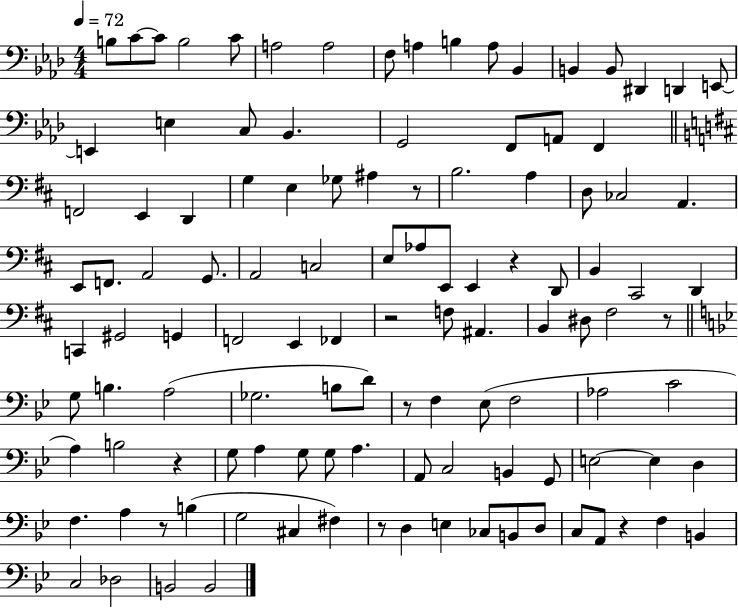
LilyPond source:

{
  \clef bass
  \numericTimeSignature
  \time 4/4
  \key aes \major
  \tempo 4 = 72
  b8 c'8~ c'8 b2 c'8 | a2 a2 | f8 a4 b4 a8 bes,4 | b,4 b,8 dis,4 d,4 e,8~ | \break e,4 e4 c8 bes,4. | g,2 f,8 a,8 f,4 | \bar "||" \break \key d \major f,2 e,4 d,4 | g4 e4 ges8 ais4 r8 | b2. a4 | d8 ces2 a,4. | \break e,8 f,8. a,2 g,8. | a,2 c2 | e8 aes8 e,8 e,4 r4 d,8 | b,4 cis,2 d,4 | \break c,4 gis,2 g,4 | f,2 e,4 fes,4 | r2 f8 ais,4. | b,4 dis8 fis2 r8 | \break \bar "||" \break \key bes \major g8 b4. a2( | ges2. b8 d'8) | r8 f4 ees8( f2 | aes2 c'2 | \break a4) b2 r4 | g8 a4 g8 g8 a4. | a,8 c2 b,4 g,8 | e2~ e4 d4 | \break f4. a4 r8 b4( | g2 cis4 fis4) | r8 d4 e4 ces8 b,8 d8 | c8 a,8 r4 f4 b,4 | \break c2 des2 | b,2 b,2 | \bar "|."
}